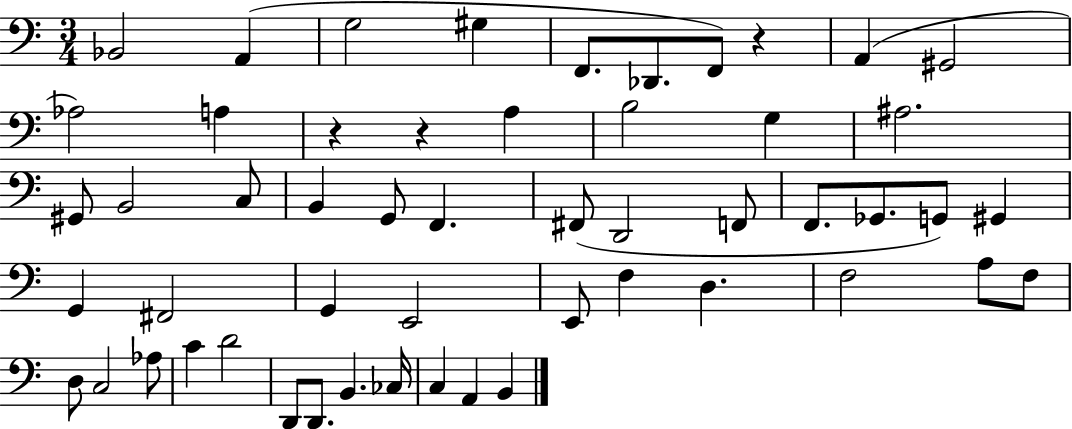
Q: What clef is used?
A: bass